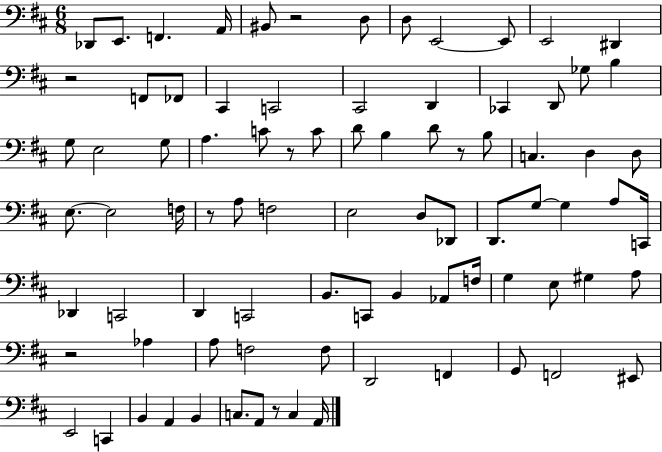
X:1
T:
M:6/8
L:1/8
K:D clef=bass
_D,, E,,3/2 =F,,3 A,,/2 | ^B,, z4 D, | D, E,,4- E,, | E,,4 ^D,,2 |
z4 =F,, _F,, | C,,2 =C,,4 | C,,4 D,,2 | _C,,2 D,, _G, B,2 |
G, E,4 G, | A,3 =C z =C | D B,2 D z B, | =C,3 D,2 D, |
E,3/2- E,4 =F,/2 | z A, =F,4 | E,4 D, _D,, | D,,3/2 G,- G,2 A, =C,,/2 |
_D,,2 =C,,4 | D,,2 =C,,4 | B,,3/2 =C,, B,,2 _A,, =F,/2 | G,2 E, ^G,2 A, |
z4 _A,2 | A, =F,4 =F, | D,,4 =F,,2 | G,, =F,,4 ^E,, |
E,,4 =C,,2 | B,,2 A,,2 B,,2 | =C,3/2 A,, z =C,2 A,,/2 |]